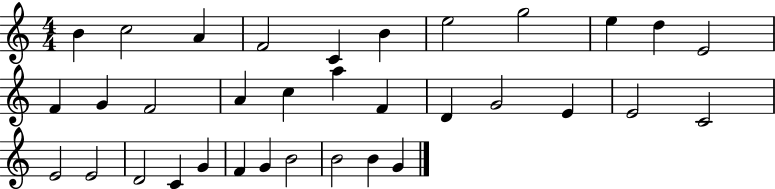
B4/q C5/h A4/q F4/h C4/q B4/q E5/h G5/h E5/q D5/q E4/h F4/q G4/q F4/h A4/q C5/q A5/q F4/q D4/q G4/h E4/q E4/h C4/h E4/h E4/h D4/h C4/q G4/q F4/q G4/q B4/h B4/h B4/q G4/q